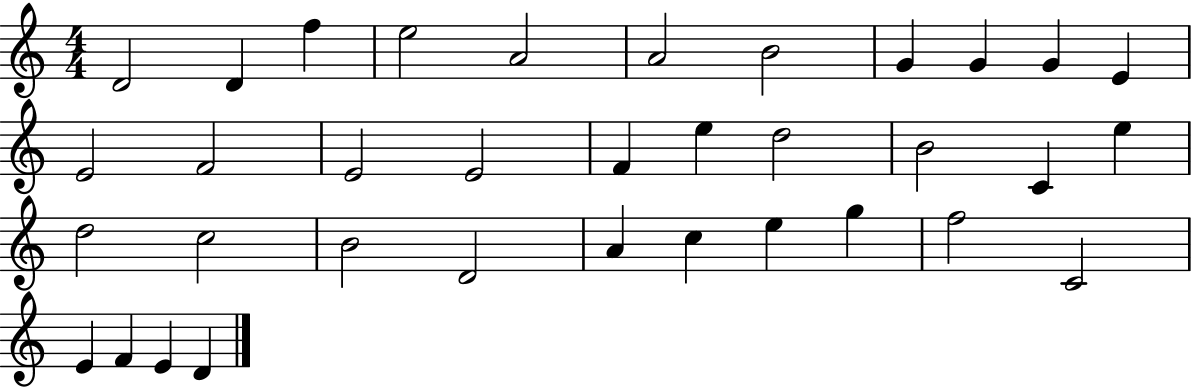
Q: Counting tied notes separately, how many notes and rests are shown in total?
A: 35